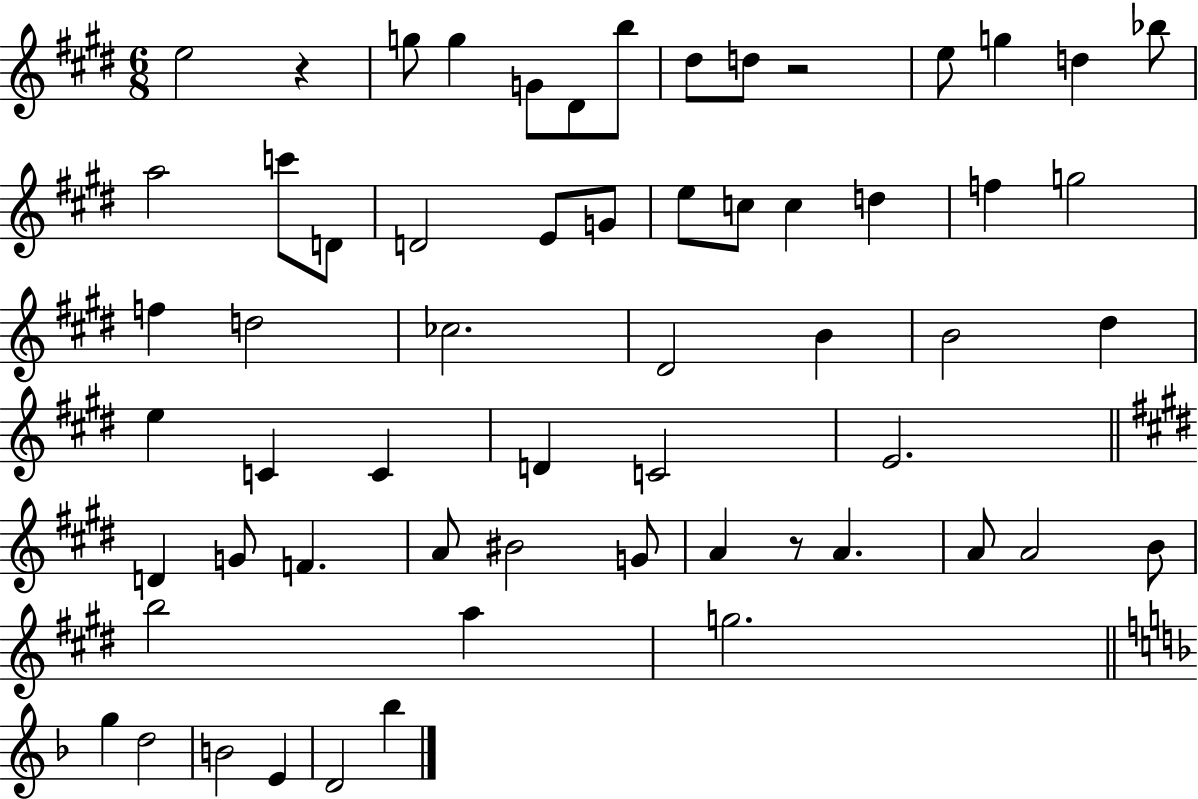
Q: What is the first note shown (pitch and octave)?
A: E5